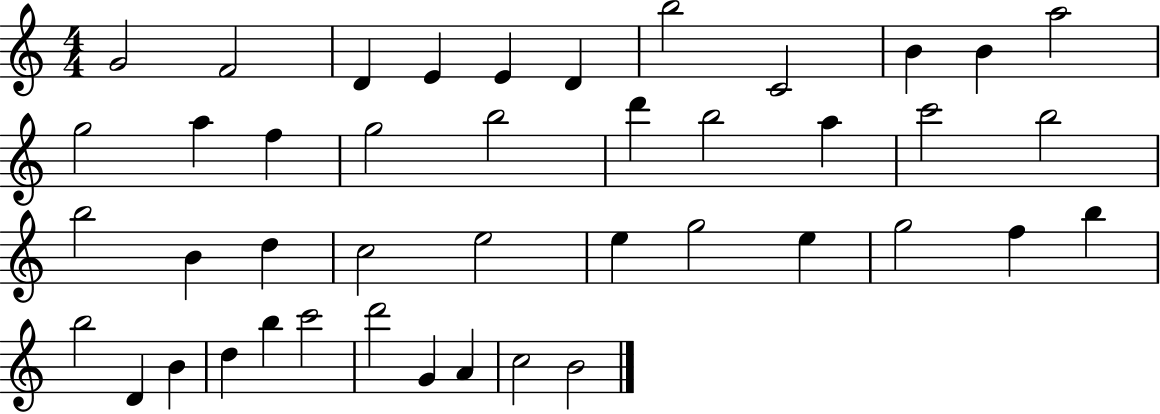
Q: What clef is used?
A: treble